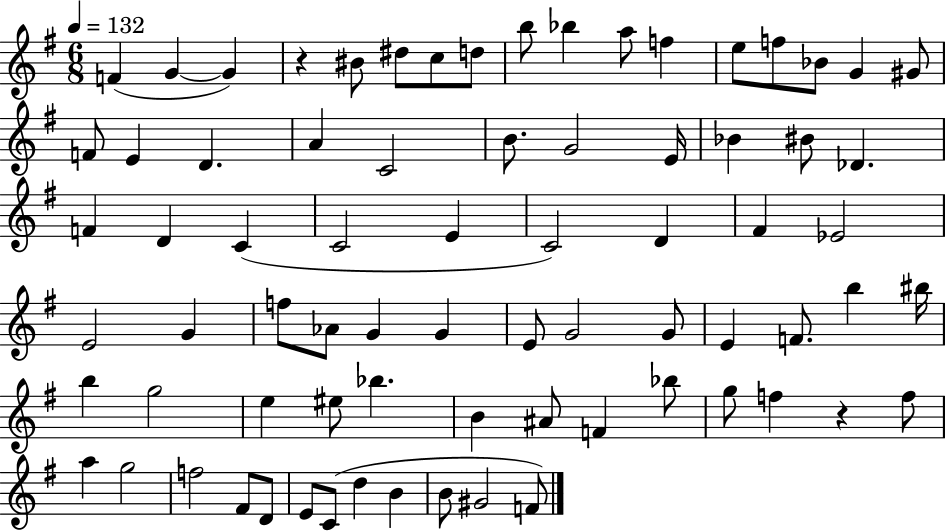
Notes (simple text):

F4/q G4/q G4/q R/q B#4/e D#5/e C5/e D5/e B5/e Bb5/q A5/e F5/q E5/e F5/e Bb4/e G4/q G#4/e F4/e E4/q D4/q. A4/q C4/h B4/e. G4/h E4/s Bb4/q B#4/e Db4/q. F4/q D4/q C4/q C4/h E4/q C4/h D4/q F#4/q Eb4/h E4/h G4/q F5/e Ab4/e G4/q G4/q E4/e G4/h G4/e E4/q F4/e. B5/q B#5/s B5/q G5/h E5/q E#5/e Bb5/q. B4/q A#4/e F4/q Bb5/e G5/e F5/q R/q F5/e A5/q G5/h F5/h F#4/e D4/e E4/e C4/e D5/q B4/q B4/e G#4/h F4/e